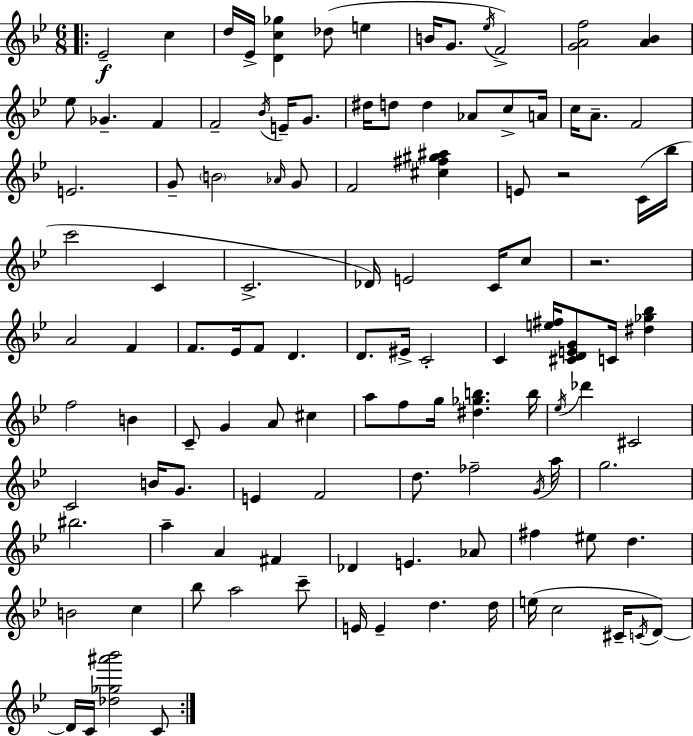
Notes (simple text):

Eb4/h C5/q D5/s Eb4/s [D4,C5,Gb5]/q Db5/e E5/q B4/s G4/e. {Eb5/s} F4/h [G4,A4,F5]/h [A4,Bb4]/q Eb5/e Gb4/q. F4/q F4/h {Bb4/s} E4/s G4/e. D#5/s D5/e D5/q Ab4/e C5/e A4/s C5/s A4/e. F4/h E4/h. G4/e B4/h {Ab4/s} G4/e F4/h [C#5,F#5,G#5,A#5]/q E4/e R/h C4/s Bb5/s C6/h C4/q C4/h. Db4/s E4/h C4/s C5/e R/h. A4/h F4/q F4/e. Eb4/s F4/e D4/q. D4/e. E#4/s C4/h C4/q [E5,F#5]/s [C#4,D4,E4,G4]/e C4/s [D#5,Gb5,Bb5]/q F5/h B4/q C4/e G4/q A4/e C#5/q A5/e F5/e G5/s [D#5,Gb5,B5]/q. B5/s {Eb5/s} Db6/q C#4/h C4/h B4/s G4/e. E4/q F4/h D5/e. Fb5/h {G4/s} A5/s G5/h. B#5/h. A5/q A4/q F#4/q Db4/q E4/q. Ab4/e F#5/q E#5/e D5/q. B4/h C5/q Bb5/e A5/h C6/e E4/s E4/q D5/q. D5/s E5/s C5/h C#4/s {C4/s} D4/e D4/s C4/s [Db5,Gb5,A#6,Bb6]/h C4/e